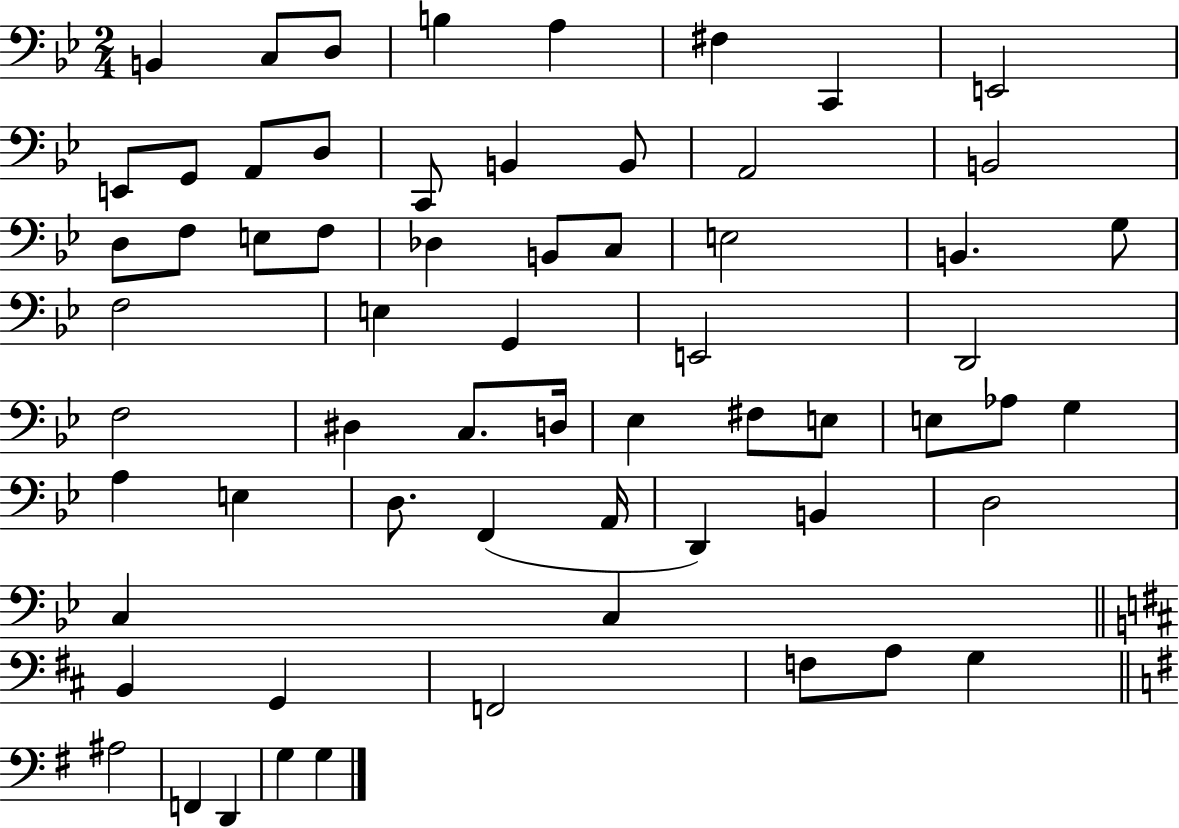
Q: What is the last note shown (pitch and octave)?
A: G3